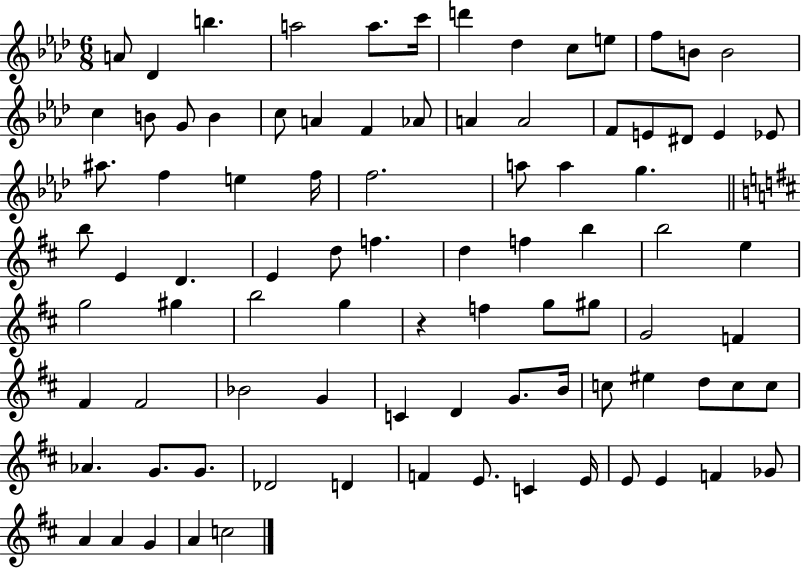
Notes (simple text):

A4/e Db4/q B5/q. A5/h A5/e. C6/s D6/q Db5/q C5/e E5/e F5/e B4/e B4/h C5/q B4/e G4/e B4/q C5/e A4/q F4/q Ab4/e A4/q A4/h F4/e E4/e D#4/e E4/q Eb4/e A#5/e. F5/q E5/q F5/s F5/h. A5/e A5/q G5/q. B5/e E4/q D4/q. E4/q D5/e F5/q. D5/q F5/q B5/q B5/h E5/q G5/h G#5/q B5/h G5/q R/q F5/q G5/e G#5/e G4/h F4/q F#4/q F#4/h Bb4/h G4/q C4/q D4/q G4/e. B4/s C5/e E#5/q D5/e C5/e C5/e Ab4/q. G4/e. G4/e. Db4/h D4/q F4/q E4/e. C4/q E4/s E4/e E4/q F4/q Gb4/e A4/q A4/q G4/q A4/q C5/h